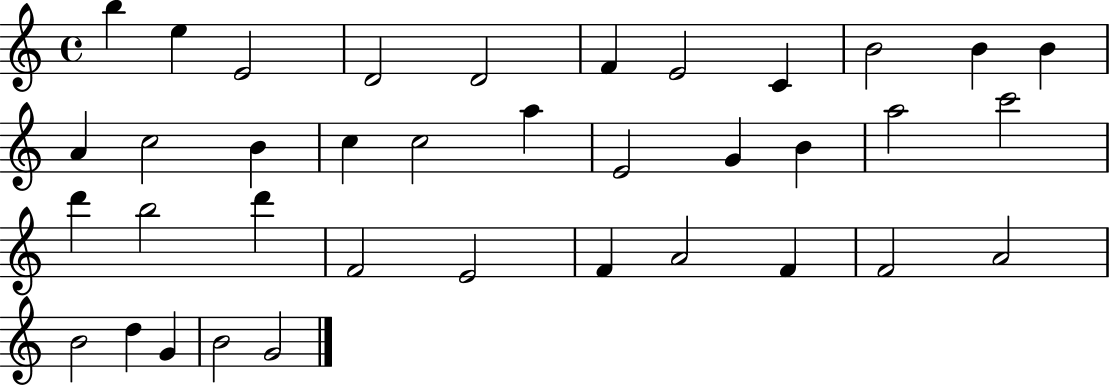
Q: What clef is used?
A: treble